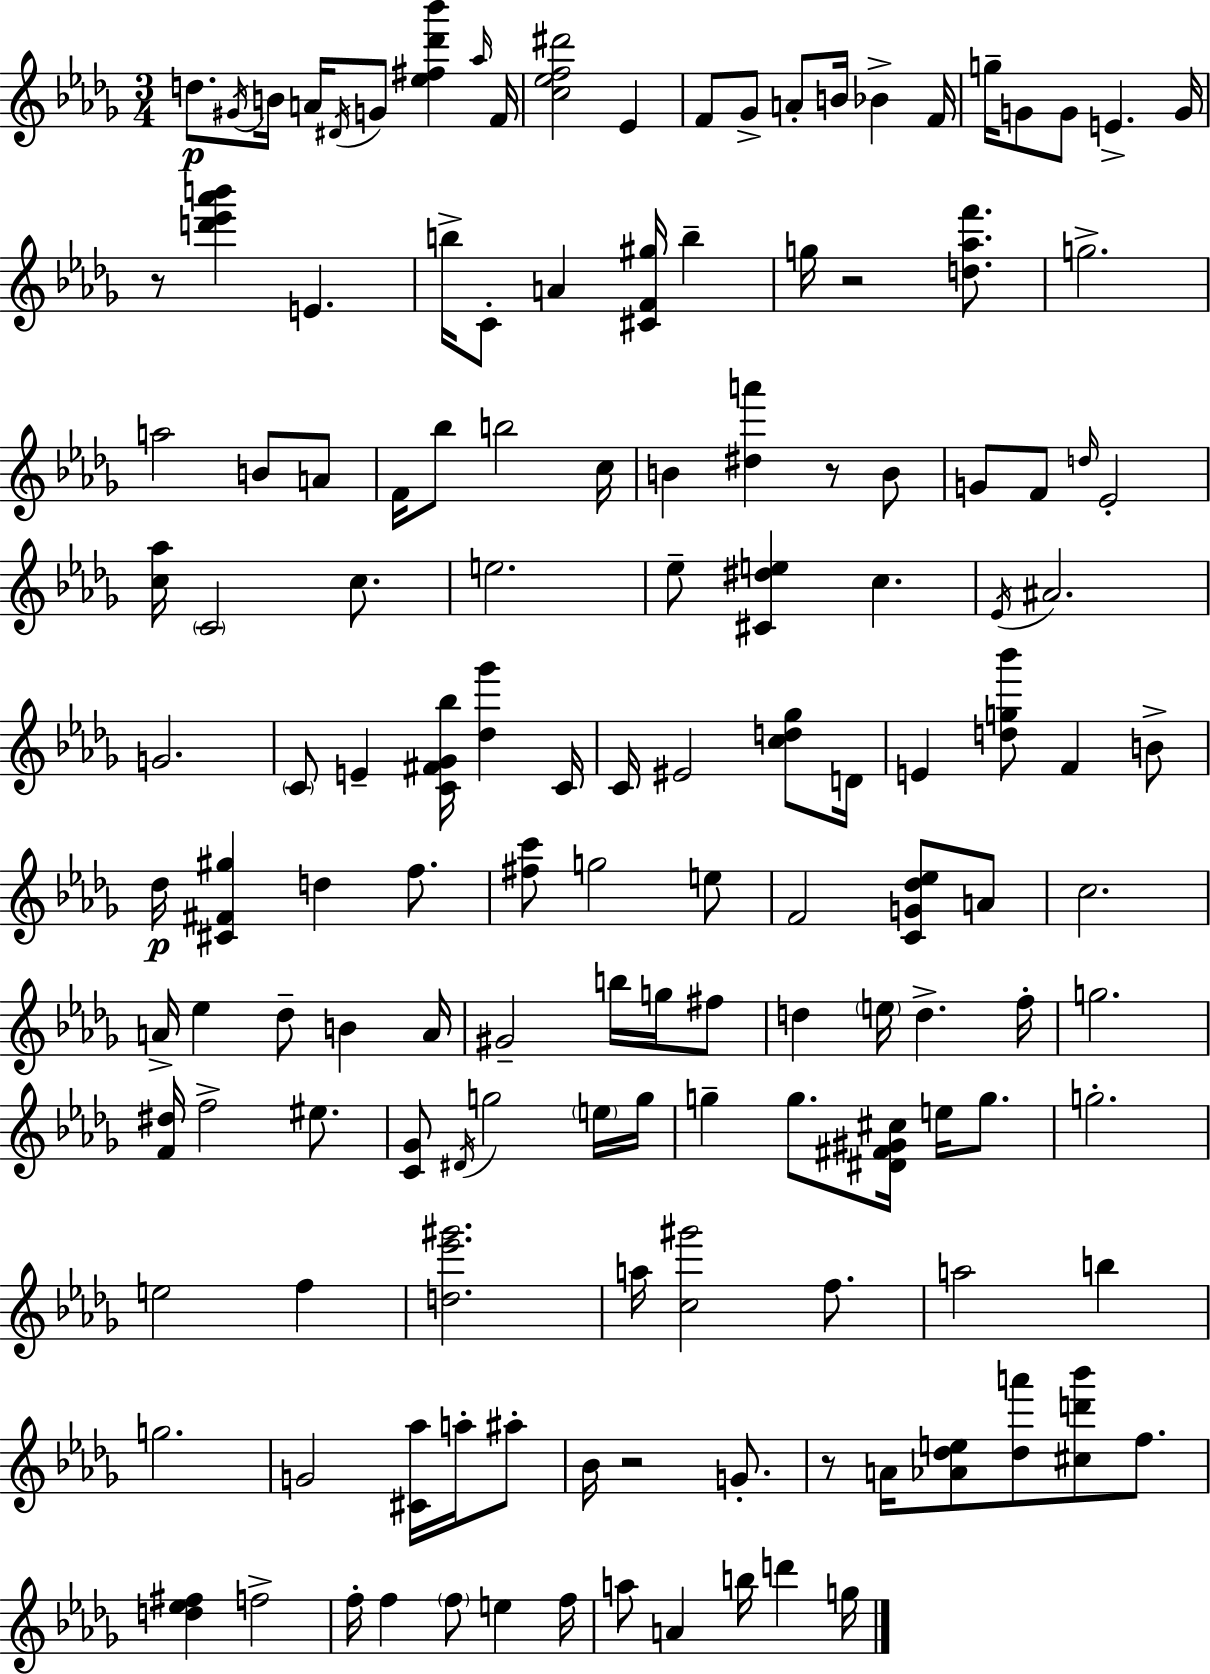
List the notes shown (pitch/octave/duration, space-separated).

D5/e. {G#4/s} B4/s A4/s {D#4/s} G4/e [Eb5,F#5,Db6,Bb6]/q {Ab5/s} F4/s [C5,Eb5,F5,D#6]/h Eb4/q F4/e Gb4/e A4/e B4/s Bb4/q F4/s G5/s G4/e G4/e E4/q. G4/s R/e [D6,Eb6,Ab6,B6]/q E4/q. B5/s C4/e A4/q [C#4,F4,G#5]/s B5/q G5/s R/h [D5,Ab5,F6]/e. G5/h. A5/h B4/e A4/e F4/s Bb5/e B5/h C5/s B4/q [D#5,A6]/q R/e B4/e G4/e F4/e {D5/s} Eb4/h [C5,Ab5]/s C4/h C5/e. E5/h. Eb5/e [C#4,D#5,E5]/q C5/q. {Eb4/s} A#4/h. G4/h. C4/e E4/q [C4,F#4,Gb4,Bb5]/s [Db5,Gb6]/q C4/s C4/s E#4/h [C5,D5,Gb5]/e D4/s E4/q [D5,G5,Bb6]/e F4/q B4/e Db5/s [C#4,F#4,G#5]/q D5/q F5/e. [F#5,C6]/e G5/h E5/e F4/h [C4,G4,Db5,Eb5]/e A4/e C5/h. A4/s Eb5/q Db5/e B4/q A4/s G#4/h B5/s G5/s F#5/e D5/q E5/s D5/q. F5/s G5/h. [F4,D#5]/s F5/h E#5/e. [C4,Gb4]/e {D#4/s} G5/h E5/s G5/s G5/q G5/e. [D#4,F#4,G#4,C#5]/s E5/s G5/e. G5/h. E5/h F5/q [D5,Eb6,G#6]/h. A5/s [C5,G#6]/h F5/e. A5/h B5/q G5/h. G4/h [C#4,Ab5]/s A5/s A#5/e Bb4/s R/h G4/e. R/e A4/s [Ab4,Db5,E5]/e [Db5,A6]/e [C#5,D6,Bb6]/e F5/e. [D5,Eb5,F#5]/q F5/h F5/s F5/q F5/e E5/q F5/s A5/e A4/q B5/s D6/q G5/s